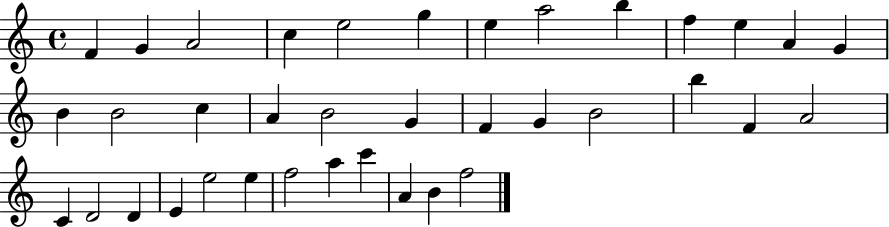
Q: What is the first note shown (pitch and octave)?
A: F4